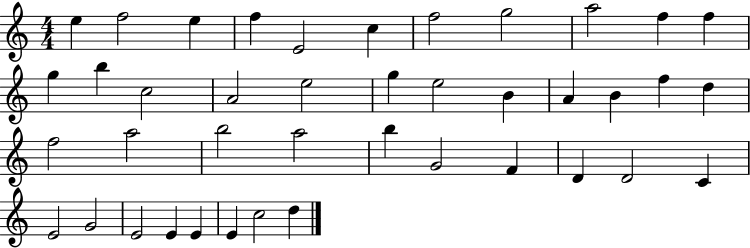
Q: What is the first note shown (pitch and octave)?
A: E5